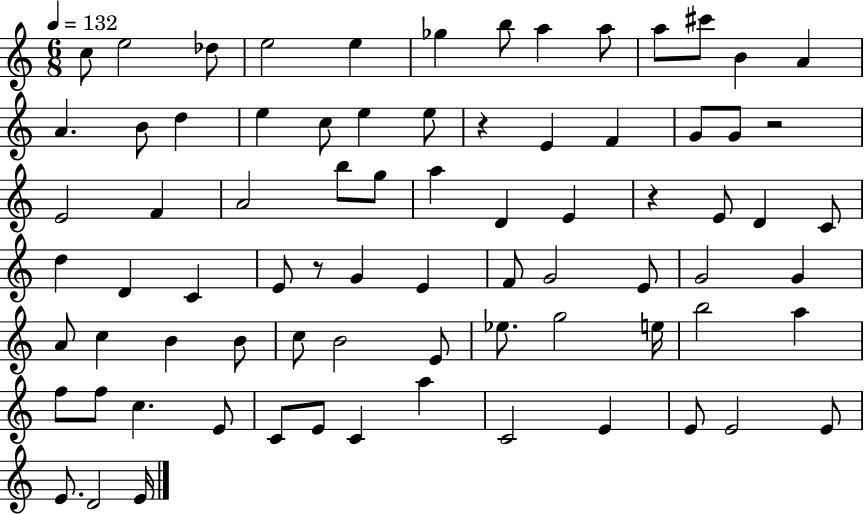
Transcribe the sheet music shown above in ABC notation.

X:1
T:
M:6/8
L:1/8
Q:1/4=132
K:C
c e4 _d | e4 e2 | _g2 b a2 a | a ^c' B2 A2 |
A3 B d2 | e2 c e2 e | z2 E2 F2 | G G z4 |
E4 F2 | A4 b g | a2 D2 E2 | z2 E D2 C |
d2 D2 C2 | E z G2 E2 | F G4 E | G4 G2 |
A c2 B2 B | c B4 E | _e3/2 g4 =e/2 | b4 a2 |
f f c3 E | C E C2 a2 | C4 E2 | E E4 E |
E3/2 D4 E/2 |]